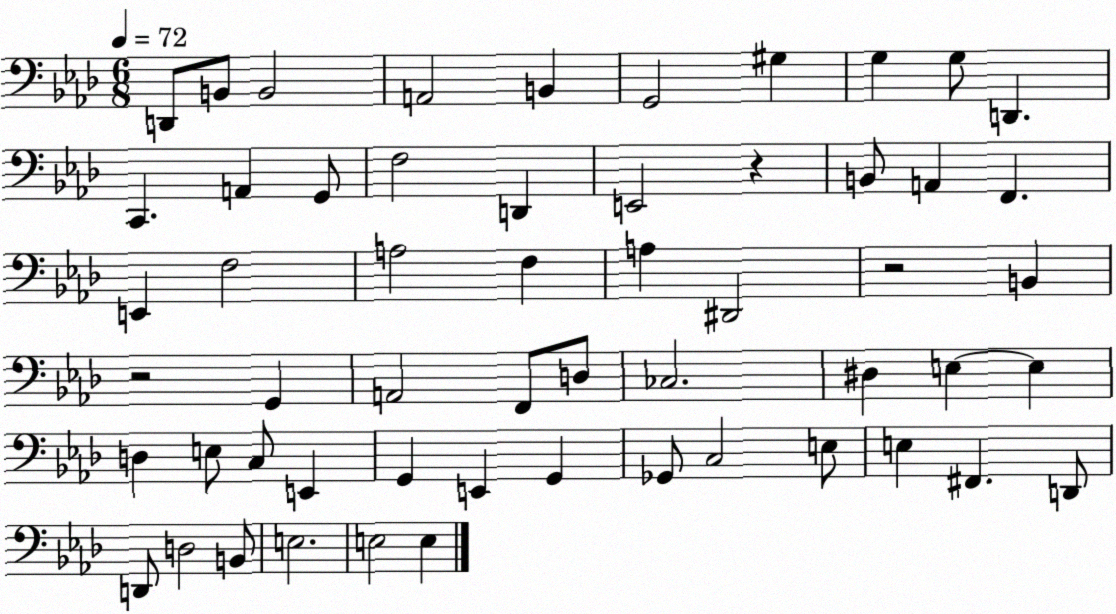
X:1
T:
M:6/8
L:1/8
Q:1/4=72
K:Ab clef=bass
=D,, =B,, =B,,4 | =A,,4 =B,,2 | G,,4 ^G,2 | G,2 G, =D,,3 |
C,,3 =A,,2 G,, | F,4 =D,,2 | =E,,4 z2 | =B,, =A,,2 F,,3 |
=E,,2 F,4 | =A,4 F,2 | =A,2 ^D,,4 | z4 =B,,2 |
z4 G,,2 | =A,,4 F,, =D, | _C,6 | ^D,2 =E,2- =E,2 |
=D,2 =E, C, =E,,2 | G,,2 =E,,2 G,,2 | _G,, C,4 =E, | =E,2 ^F,,3 =D,, |
=D,, =D,4 =B,, | =E,6 | =E,4 =E,2 |]